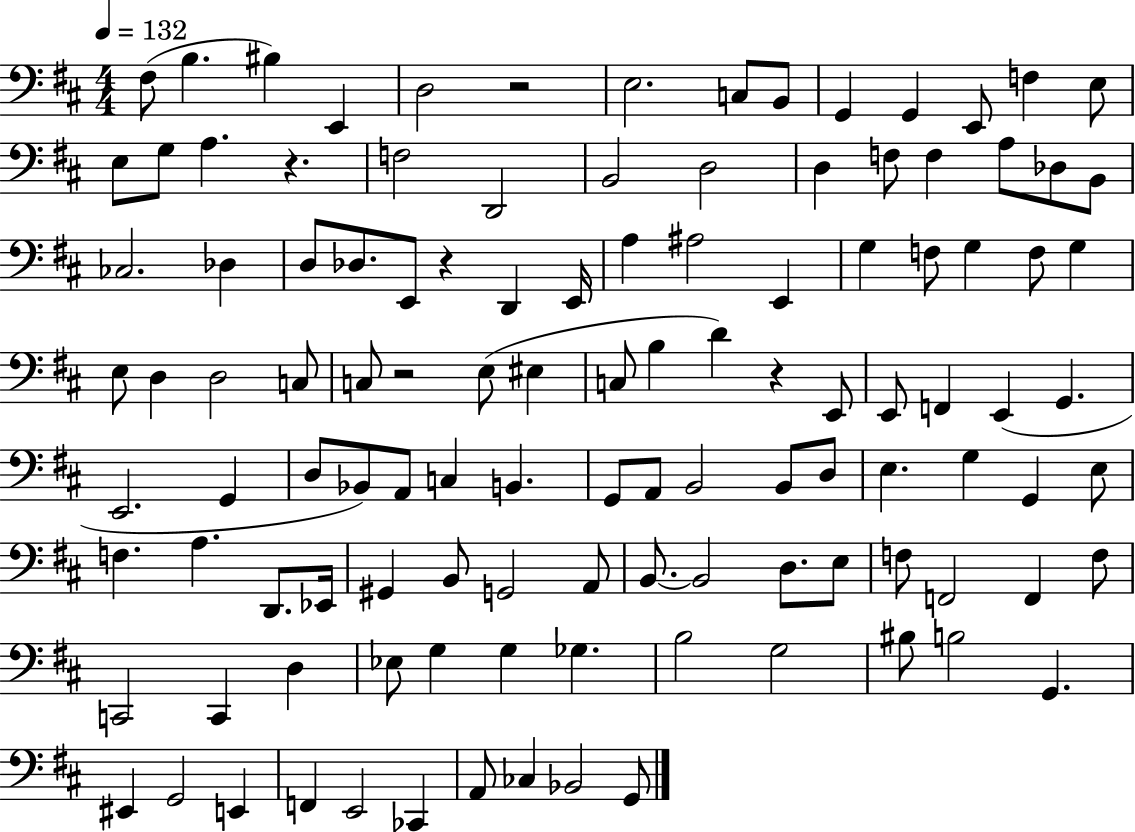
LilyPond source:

{
  \clef bass
  \numericTimeSignature
  \time 4/4
  \key d \major
  \tempo 4 = 132
  fis8( b4. bis4) e,4 | d2 r2 | e2. c8 b,8 | g,4 g,4 e,8 f4 e8 | \break e8 g8 a4. r4. | f2 d,2 | b,2 d2 | d4 f8 f4 a8 des8 b,8 | \break ces2. des4 | d8 des8. e,8 r4 d,4 e,16 | a4 ais2 e,4 | g4 f8 g4 f8 g4 | \break e8 d4 d2 c8 | c8 r2 e8( eis4 | c8 b4 d'4) r4 e,8 | e,8 f,4 e,4( g,4. | \break e,2. g,4 | d8 bes,8) a,8 c4 b,4. | g,8 a,8 b,2 b,8 d8 | e4. g4 g,4 e8 | \break f4. a4. d,8. ees,16 | gis,4 b,8 g,2 a,8 | b,8.~ b,2 d8. e8 | f8 f,2 f,4 f8 | \break c,2 c,4 d4 | ees8 g4 g4 ges4. | b2 g2 | bis8 b2 g,4. | \break eis,4 g,2 e,4 | f,4 e,2 ces,4 | a,8 ces4 bes,2 g,8 | \bar "|."
}